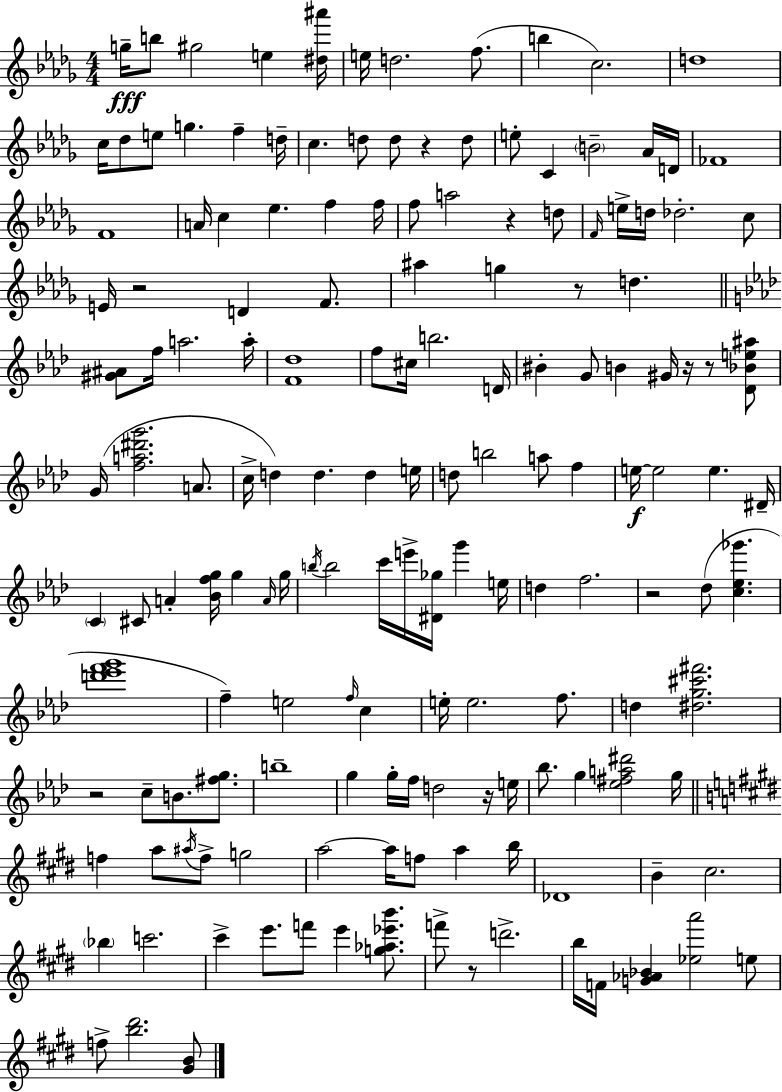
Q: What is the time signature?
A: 4/4